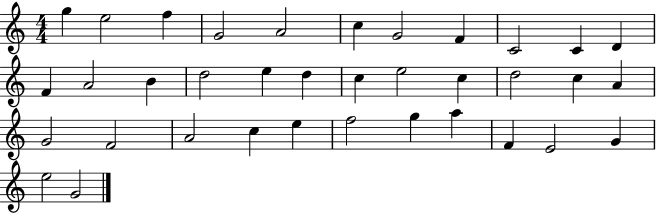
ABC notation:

X:1
T:
M:4/4
L:1/8
K:C
g2 e4 f2 | G4 A4 | c2 G4 F2 | C4 C2 D2 |
F2 A4 B2 | d4 e2 d2 | c2 e4 c2 | d4 c2 A2 |
G4 F4 | A4 c2 e2 | f4 g2 a2 | F2 E4 G2 |
e4 G4 |]